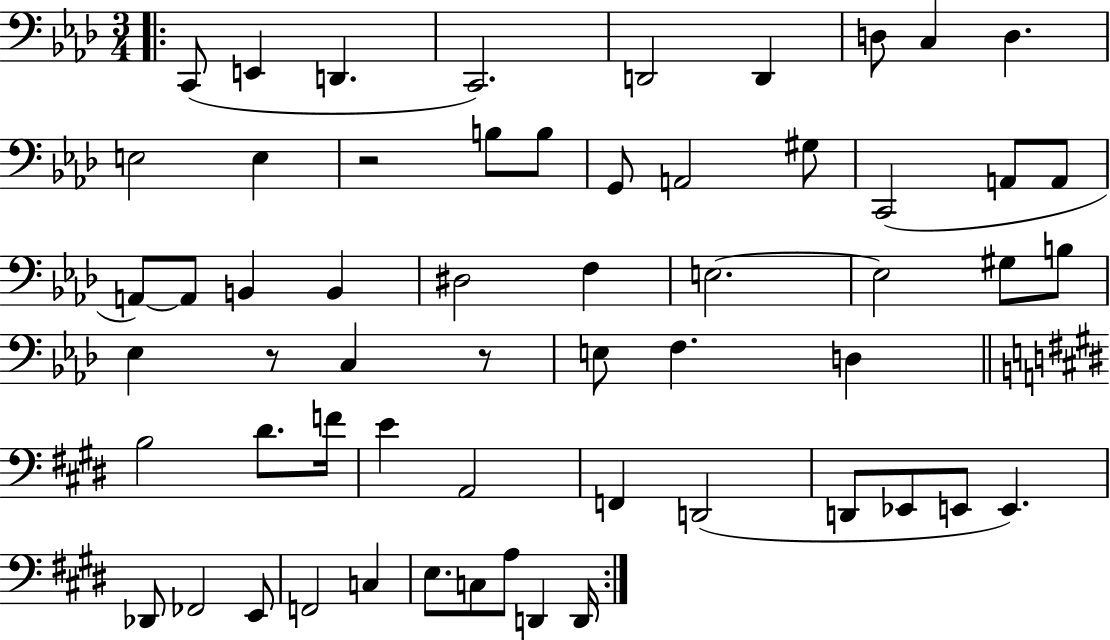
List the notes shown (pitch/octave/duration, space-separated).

C2/e E2/q D2/q. C2/h. D2/h D2/q D3/e C3/q D3/q. E3/h E3/q R/h B3/e B3/e G2/e A2/h G#3/e C2/h A2/e A2/e A2/e A2/e B2/q B2/q D#3/h F3/q E3/h. E3/h G#3/e B3/e Eb3/q R/e C3/q R/e E3/e F3/q. D3/q B3/h D#4/e. F4/s E4/q A2/h F2/q D2/h D2/e Eb2/e E2/e E2/q. Db2/e Fb2/h E2/e F2/h C3/q E3/e. C3/e A3/e D2/q D2/s